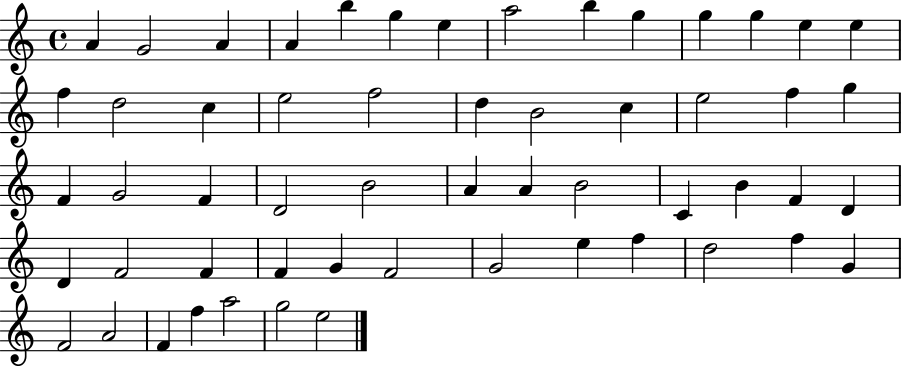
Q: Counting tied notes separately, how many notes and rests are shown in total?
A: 56